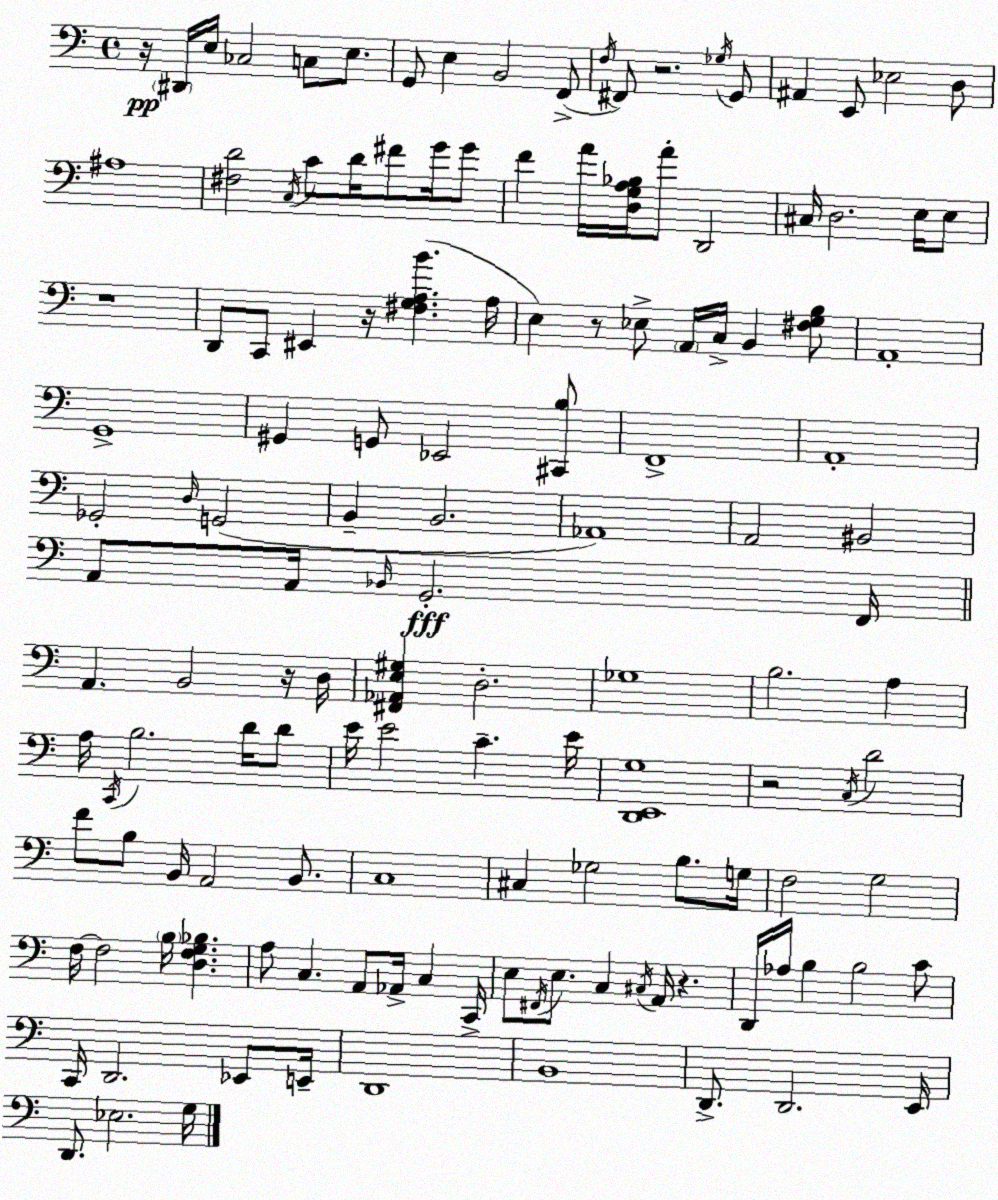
X:1
T:
M:C
L:1/8
K:Am clef=bass
!pp!z/2 ^D,,/2 E,/2 _C,4 =C, E,3/2 | G,, E,2 B,,4 (!accent!F,, | {/F,/2} ^F,,) z6 {/_G,/2} =G,, | ^A,,2 E,, _E,4 D, |
^A,8 | [^F,D]4 {/C,/2} C D/2 ^F G/2 G | F2 A/2 [D,G,A,_B,]/2 .A D,,4 | ^C,/2 D,6 E,/2 E, |
z8 | D,, C,, ^E,,2 z/2 ([^F,G,A,B]3 A,/2 | E,2) z !accent!_E, A,,/2 !accent!C,/2 B,,2 [^F,G,B,] | .A,,8 |
!accent!G,,8 | ^G,,2 =G,, _E,,4 [^C,,B,] | !accent!F,,8 | .A,,8 |
._G,,4 {D,/2} (=G,,4 | !tenuto!B,,2 B,,6 | _A,,8) | A,,4 ^B,,4 |
A,, A,,/2 {_B,,/2} !fff!.G,,6 F,,/2 ||
K:C clef=bass
A,,3 B,,4 z/2 D,/2 | [^F,,_A,,E,^G,]2 .D,6 | _G,8 | B,6 A,2 |
A,/2 {/C,,/2} B,6 D/2 D | E/2 E4 !tenuto!C3 E/2 | [D,,E,,G,]8 | z4 {/C,/2} D4 |
F B, B,,/2 A,,4 B,,3/2 | C,8 | ^C,2 _G,4 B,3/2 =G,/2 | F,4 G,4 |
F,/2- F,4 B,/2 [D,F,G,_B,]3 | A, C,3 A,, !accent!_A,,/2 C,2 !accent!C,,/2 | E, {/^F,,/2} E,3/2 C,2 {/^C,/2} A,,/2 z3 | D,,/2 _A,/2 B,2 B,4 C |
C,,/2 D,,6 _E,, !tenuto!=E,,/2 | D,,8 | B,,8 | !accent!D,,3/2 D,,6 E,,/2 |
D,,3/2 _E,6 G,/2 |]